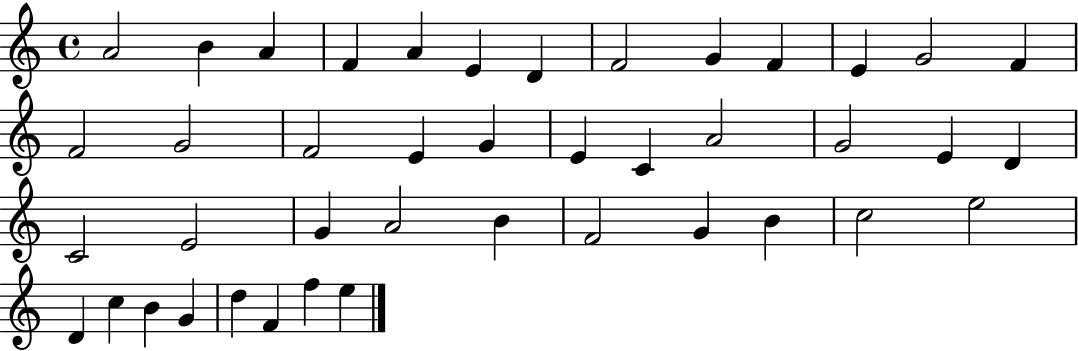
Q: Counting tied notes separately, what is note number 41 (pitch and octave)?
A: F5